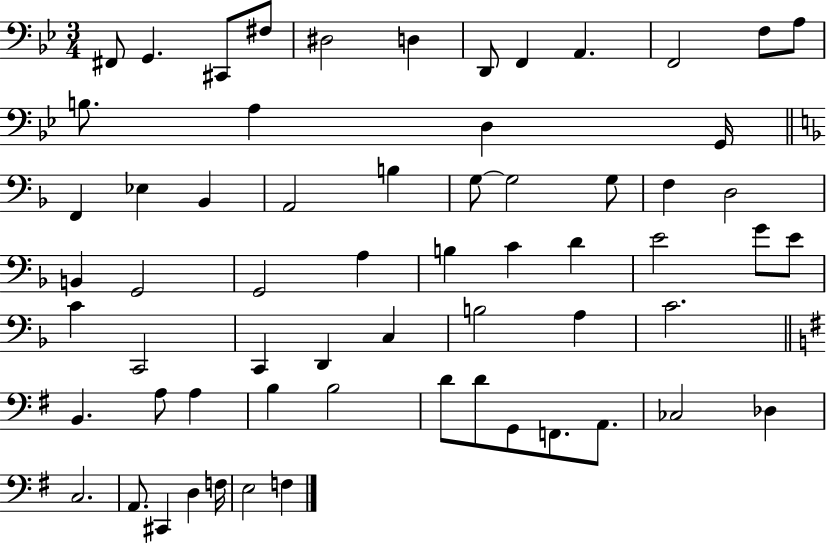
{
  \clef bass
  \numericTimeSignature
  \time 3/4
  \key bes \major
  fis,8 g,4. cis,8 fis8 | dis2 d4 | d,8 f,4 a,4. | f,2 f8 a8 | \break b8. a4 d4 g,16 | \bar "||" \break \key f \major f,4 ees4 bes,4 | a,2 b4 | g8~ g2 g8 | f4 d2 | \break b,4 g,2 | g,2 a4 | b4 c'4 d'4 | e'2 g'8 e'8 | \break c'4 c,2 | c,4 d,4 c4 | b2 a4 | c'2. | \break \bar "||" \break \key g \major b,4. a8 a4 | b4 b2 | d'8 d'8 g,8 f,8. a,8. | ces2 des4 | \break c2. | a,8. cis,4 d4 f16 | e2 f4 | \bar "|."
}